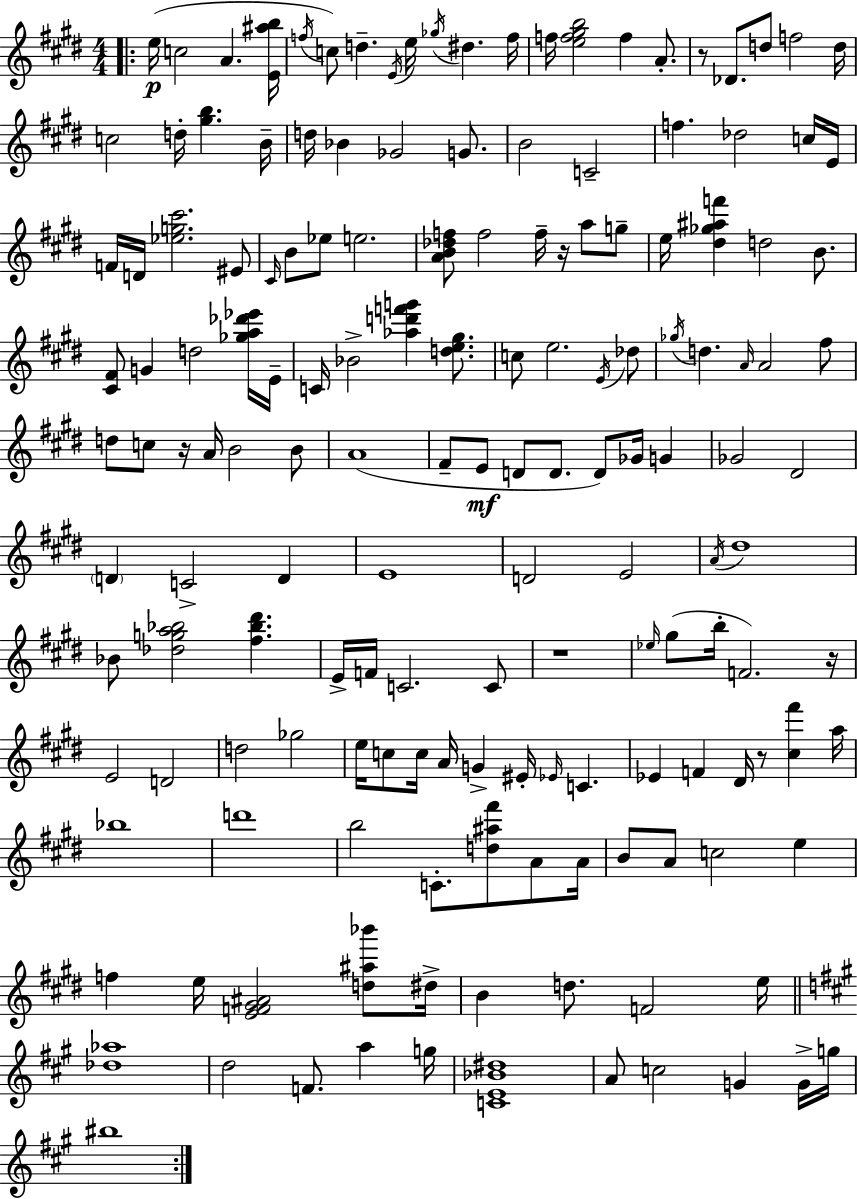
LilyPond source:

{
  \clef treble
  \numericTimeSignature
  \time 4/4
  \key e \major
  \repeat volta 2 { \bar ".|:" e''16(\p c''2 a'4. <e' ais'' b''>16 | \acciaccatura { f''16 } c''8) d''4.-- \acciaccatura { e'16 } e''16 \acciaccatura { ges''16 } dis''4. f''16 | f''16 <e'' f'' gis'' b''>2 f''4 a'8.-. | r8 des'8. d''8 f''2 d''16 | \break c''2 d''16-. <gis'' b''>4. b'16-- | d''16 bes'4 ges'2 g'8. | b'2 c'2-- | f''4. des''2 c''16 e'16 | \break f'16 d'16 <ees'' g'' cis'''>2. eis'8 | \grace { cis'16 } b'8 ees''8 e''2. | <a' b' des'' f''>8 f''2 f''16-- r16 a''8 g''8-- | e''16 <dis'' ges'' ais'' f'''>4 d''2 b'8. | \break <cis' fis'>8 g'4 d''2 <ges'' a'' des''' ees'''>16 e'16-- | c'16 bes'2-> <aes'' d''' f''' g'''>4 <d'' e'' gis''>8. | c''8 e''2. \acciaccatura { e'16 } des''8 | \acciaccatura { ges''16 } d''4. \grace { a'16 } a'2 fis''8 | \break d''8 c''8 r16 a'16 b'2 b'8 | a'1( | fis'8-- e'8\mf d'8 d'8. d'8) ges'16 g'4 | ges'2 dis'2 | \break \parenthesize d'4 c'2-> d'4 | e'1 | d'2 e'2 | \acciaccatura { a'16 } dis''1 | \break bes'8 <des'' g'' a'' bes''>2 <fis'' bes'' dis'''>4. | e'16-> f'16 c'2. c'8 | r1 | \grace { ees''16 }( gis''8 b''16-. f'2.) r16 | \break e'2 d'2 | d''2 ges''2 | e''16 c''8 c''16 a'16 g'4-> eis'16-. \grace { ees'16 } c'4. | ees'4 f'4 dis'16 r8 <cis'' fis'''>4 a''16 | \break bes''1 | d'''1 | b''2 c'8.-. <d'' ais'' fis'''>8 a'8 a'16 | b'8 a'8 c''2 e''4 | \break f''4 e''16 <e' f' gis' ais'>2 <d'' ais'' bes'''>8 dis''16-> | b'4 d''8. f'2 e''16 | \bar "||" \break \key a \major <des'' aes''>1 | d''2 f'8. a''4 g''16 | <c' e' bes' dis''>1 | a'8 c''2 g'4 g'16-> g''16 | \break bis''1 | }
}